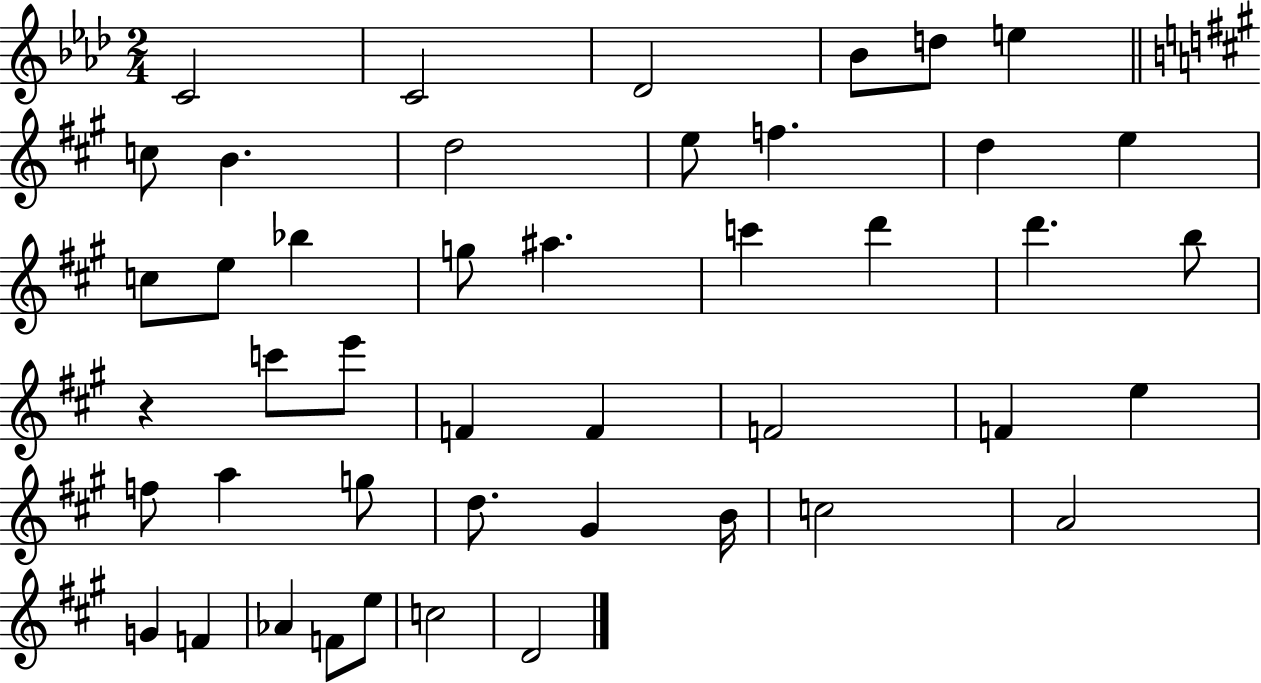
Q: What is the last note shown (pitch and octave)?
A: D4